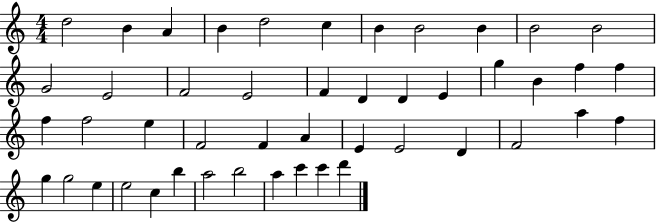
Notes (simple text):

D5/h B4/q A4/q B4/q D5/h C5/q B4/q B4/h B4/q B4/h B4/h G4/h E4/h F4/h E4/h F4/q D4/q D4/q E4/q G5/q B4/q F5/q F5/q F5/q F5/h E5/q F4/h F4/q A4/q E4/q E4/h D4/q F4/h A5/q F5/q G5/q G5/h E5/q E5/h C5/q B5/q A5/h B5/h A5/q C6/q C6/q D6/q